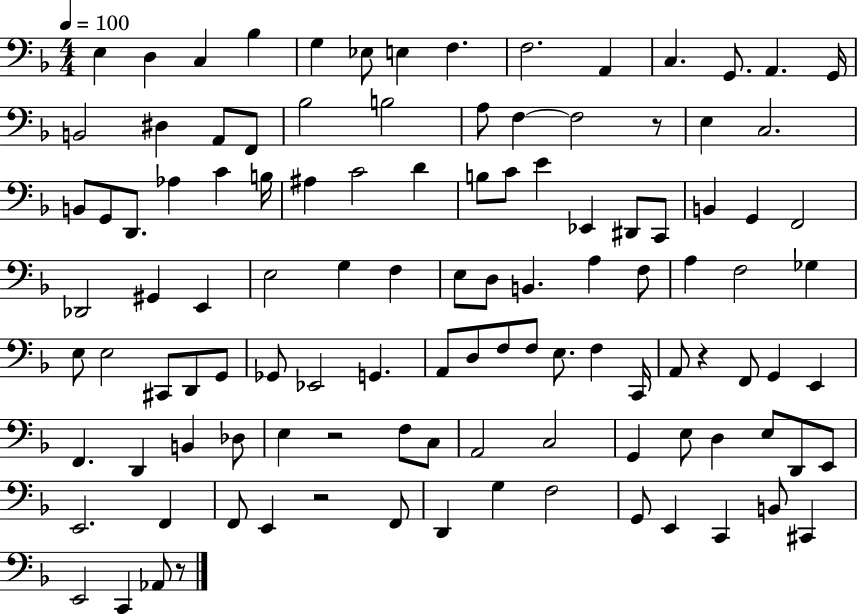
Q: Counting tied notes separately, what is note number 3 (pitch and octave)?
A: C3